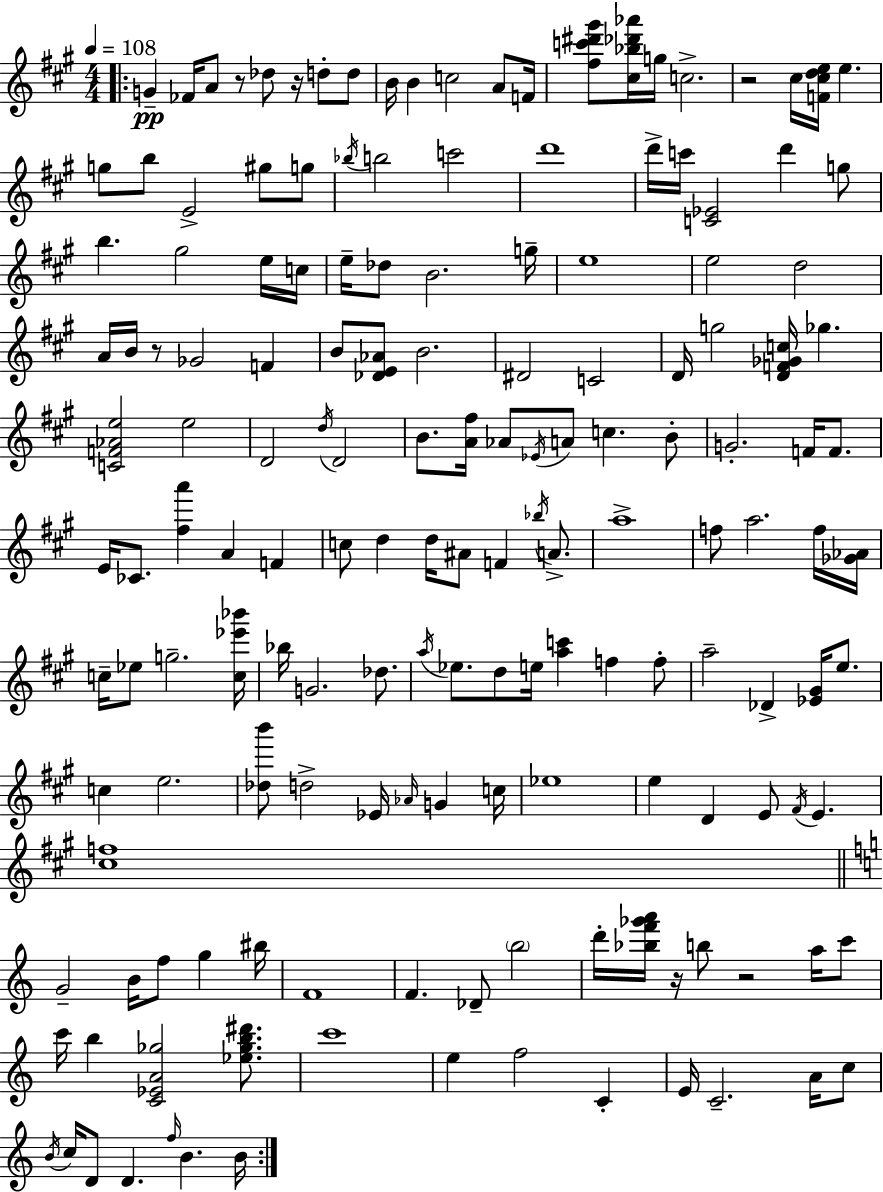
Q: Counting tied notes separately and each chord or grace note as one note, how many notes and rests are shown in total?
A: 160